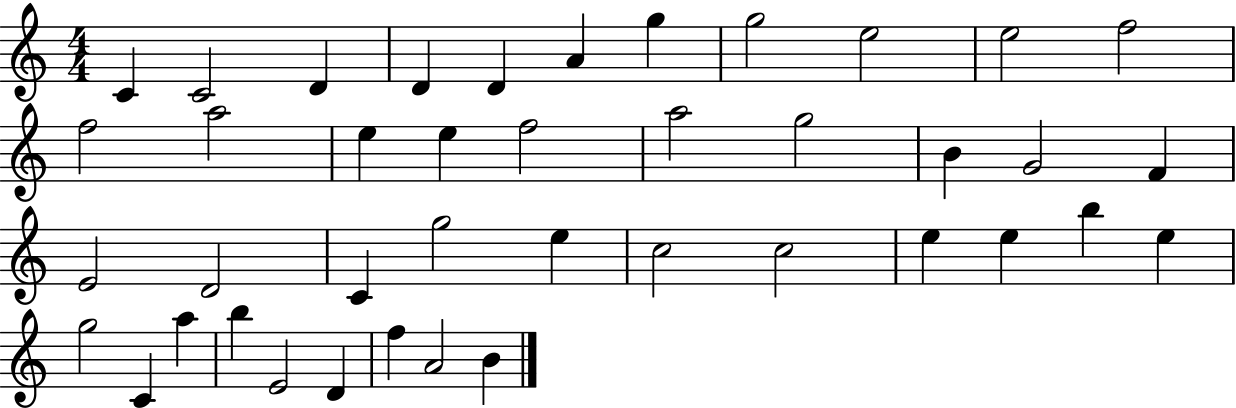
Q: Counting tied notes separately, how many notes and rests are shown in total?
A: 41